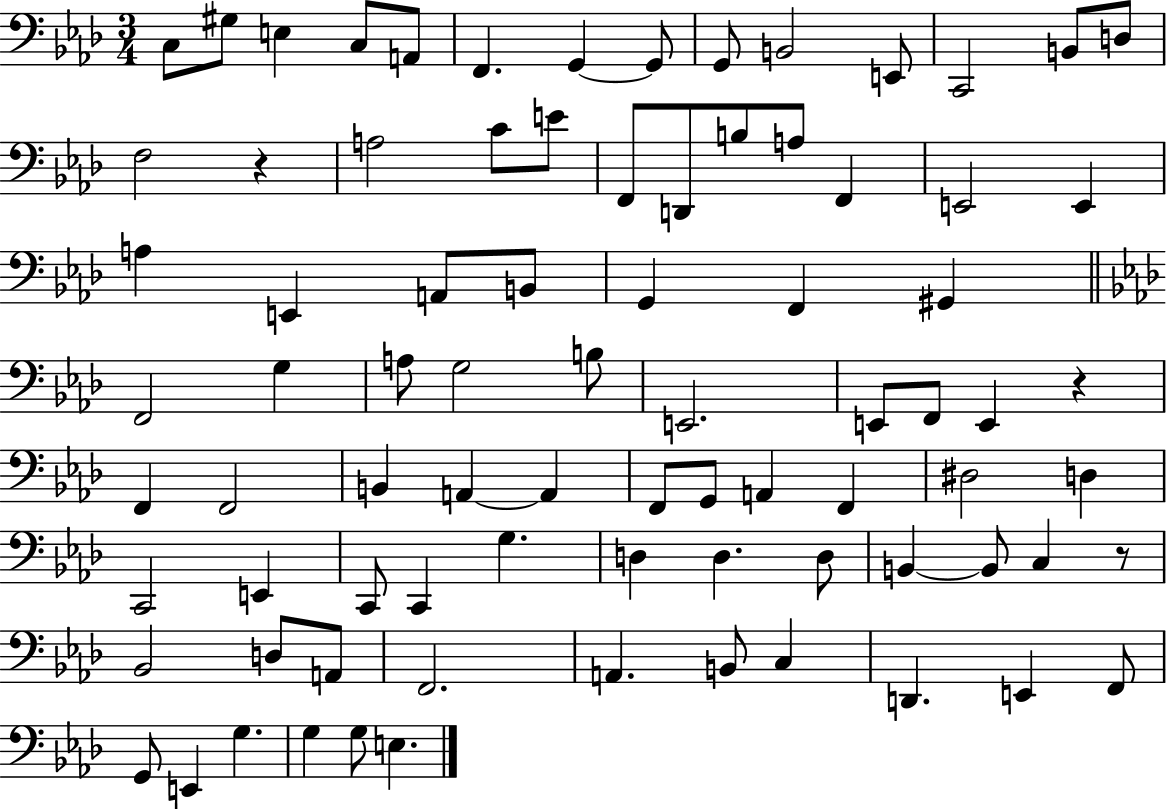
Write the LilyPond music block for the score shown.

{
  \clef bass
  \numericTimeSignature
  \time 3/4
  \key aes \major
  c8 gis8 e4 c8 a,8 | f,4. g,4~ g,8 | g,8 b,2 e,8 | c,2 b,8 d8 | \break f2 r4 | a2 c'8 e'8 | f,8 d,8 b8 a8 f,4 | e,2 e,4 | \break a4 e,4 a,8 b,8 | g,4 f,4 gis,4 | \bar "||" \break \key f \minor f,2 g4 | a8 g2 b8 | e,2. | e,8 f,8 e,4 r4 | \break f,4 f,2 | b,4 a,4~ a,4 | f,8 g,8 a,4 f,4 | dis2 d4 | \break c,2 e,4 | c,8 c,4 g4. | d4 d4. d8 | b,4~ b,8 c4 r8 | \break bes,2 d8 a,8 | f,2. | a,4. b,8 c4 | d,4. e,4 f,8 | \break g,8 e,4 g4. | g4 g8 e4. | \bar "|."
}